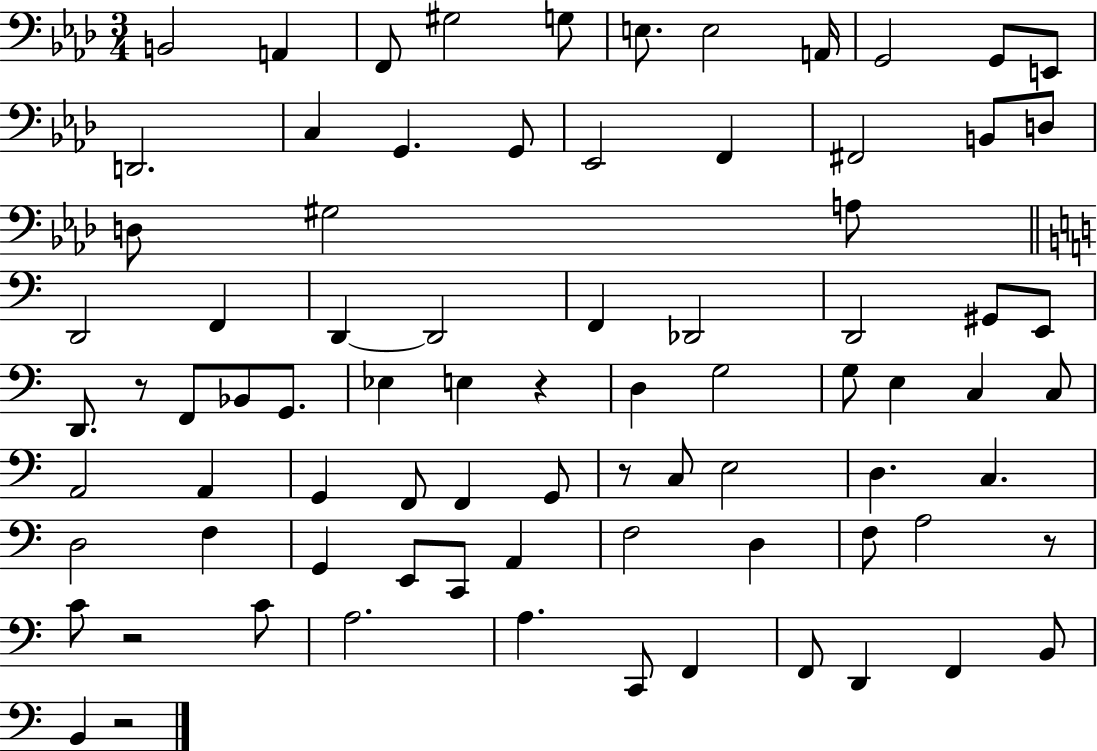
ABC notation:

X:1
T:
M:3/4
L:1/8
K:Ab clef=bass
=B,,4 =A,,2 | F,, ^G,4 =G, | =E,3/2 =E,4 =A,,/2 | G,,4 G,, =E,, |
=D,,6 | C,2 G,,3 G,, | E,,4 F,,2 | ^F,,4 =B,, =D, |
=D, ^G,4 =A, ||
K:C clef=bass
D,,4 F,,2 | D,,2- D,,4 | F,,2 _D,,4 | D,,4 ^G,, E,, |
D,,3/2 z F,, _B,, G,,3/2 | _E,2 =E,2 z2 | D,2 G,4 | G, E,2 C,2 C, |
A,,4 A,,2 | G,,2 F,, F,,2 G,, | z C, E,4 | D,3 C,3 |
D,4 F,2 | G,,2 E,, C,, A,,2 | F,4 D,2 | F, A,4 z |
C z4 C | A,6 | A,3 C,, F,,2 | F,, D,,2 F,,2 B,, |
B,,2 z4 |]